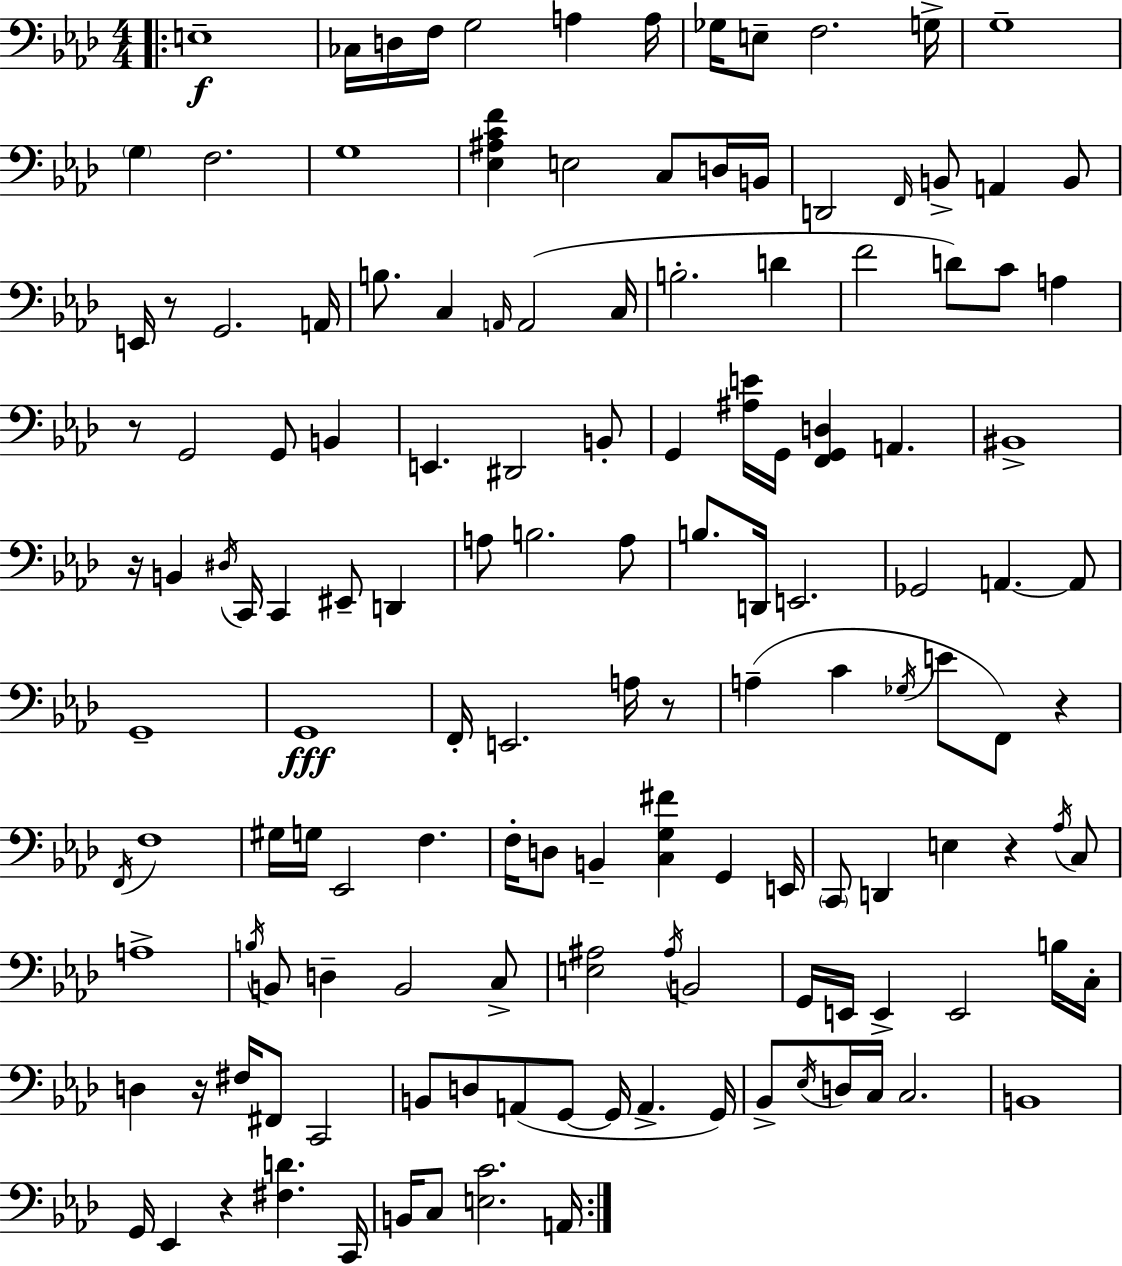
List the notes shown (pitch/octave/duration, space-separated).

E3/w Cb3/s D3/s F3/s G3/h A3/q A3/s Gb3/s E3/e F3/h. G3/s G3/w G3/q F3/h. G3/w [Eb3,A#3,C4,F4]/q E3/h C3/e D3/s B2/s D2/h {F2/s} B2/e A2/q B2/e E2/s R/e G2/h. A2/s B3/e. C3/q {A2/s} A2/h C3/s B3/h. D4/q F4/h D4/e C4/e A3/q R/e G2/h G2/e B2/q E2/q. D#2/h B2/e G2/q [A#3,E4]/s G2/s [F2,G2,D3]/q A2/q. B#2/w R/s B2/q {D#3/s} C2/s C2/q E#2/e D2/q A3/e B3/h. A3/e B3/e. D2/s E2/h. Gb2/h A2/q. A2/e G2/w G2/w F2/s E2/h. A3/s R/e A3/q C4/q {Gb3/s} E4/e F2/e R/q {F2/s} F3/w G#3/s G3/s Eb2/h F3/q. F3/s D3/e B2/q [C3,G3,F#4]/q G2/q E2/s C2/e D2/q E3/q R/q {Ab3/s} C3/e A3/w {B3/s} B2/e D3/q B2/h C3/e [E3,A#3]/h {A#3/s} B2/h G2/s E2/s E2/q E2/h B3/s C3/s D3/q R/s F#3/s F#2/e C2/h B2/e D3/e A2/e G2/e G2/s A2/q. G2/s Bb2/e {Eb3/s} D3/s C3/s C3/h. B2/w G2/s Eb2/q R/q [F#3,D4]/q. C2/s B2/s C3/e [E3,C4]/h. A2/s